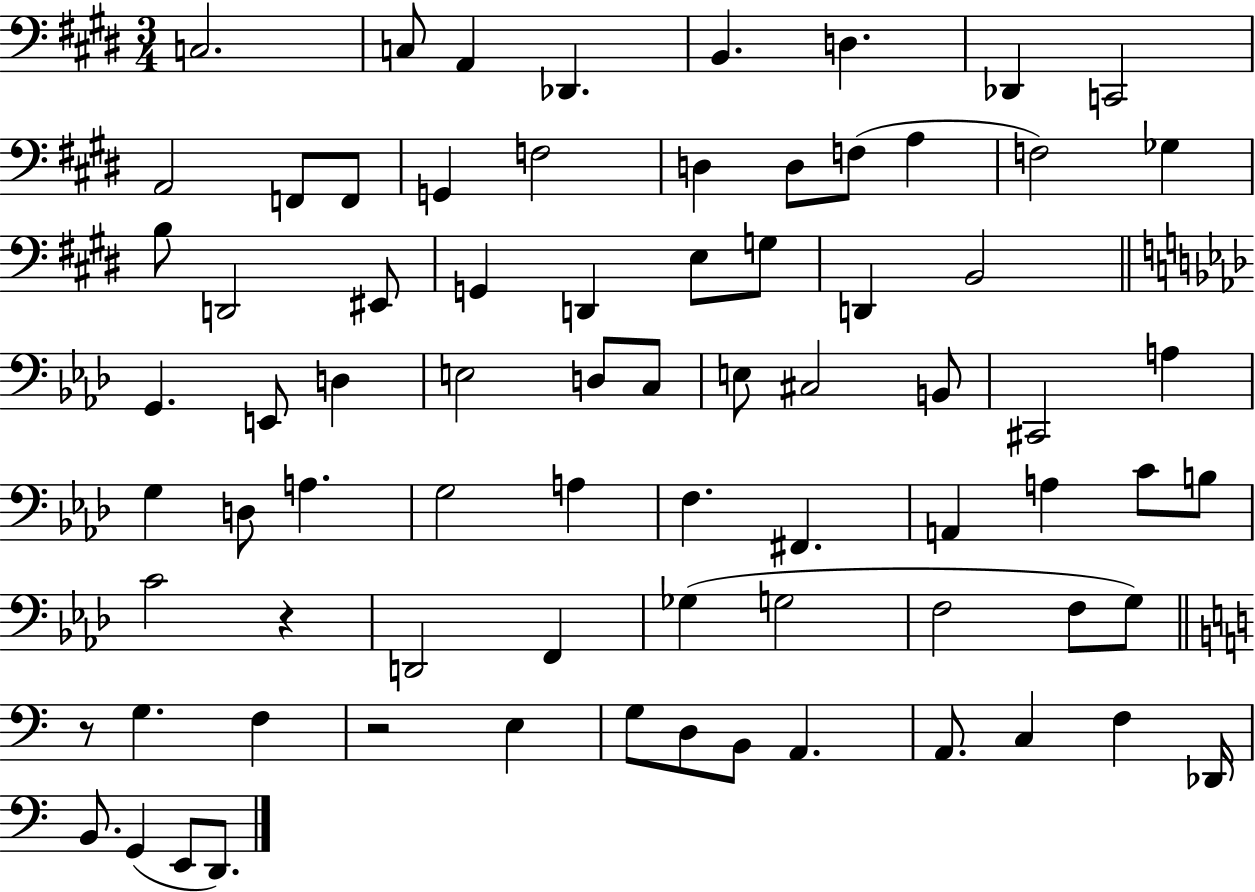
C3/h. C3/e A2/q Db2/q. B2/q. D3/q. Db2/q C2/h A2/h F2/e F2/e G2/q F3/h D3/q D3/e F3/e A3/q F3/h Gb3/q B3/e D2/h E#2/e G2/q D2/q E3/e G3/e D2/q B2/h G2/q. E2/e D3/q E3/h D3/e C3/e E3/e C#3/h B2/e C#2/h A3/q G3/q D3/e A3/q. G3/h A3/q F3/q. F#2/q. A2/q A3/q C4/e B3/e C4/h R/q D2/h F2/q Gb3/q G3/h F3/h F3/e G3/e R/e G3/q. F3/q R/h E3/q G3/e D3/e B2/e A2/q. A2/e. C3/q F3/q Db2/s B2/e. G2/q E2/e D2/e.